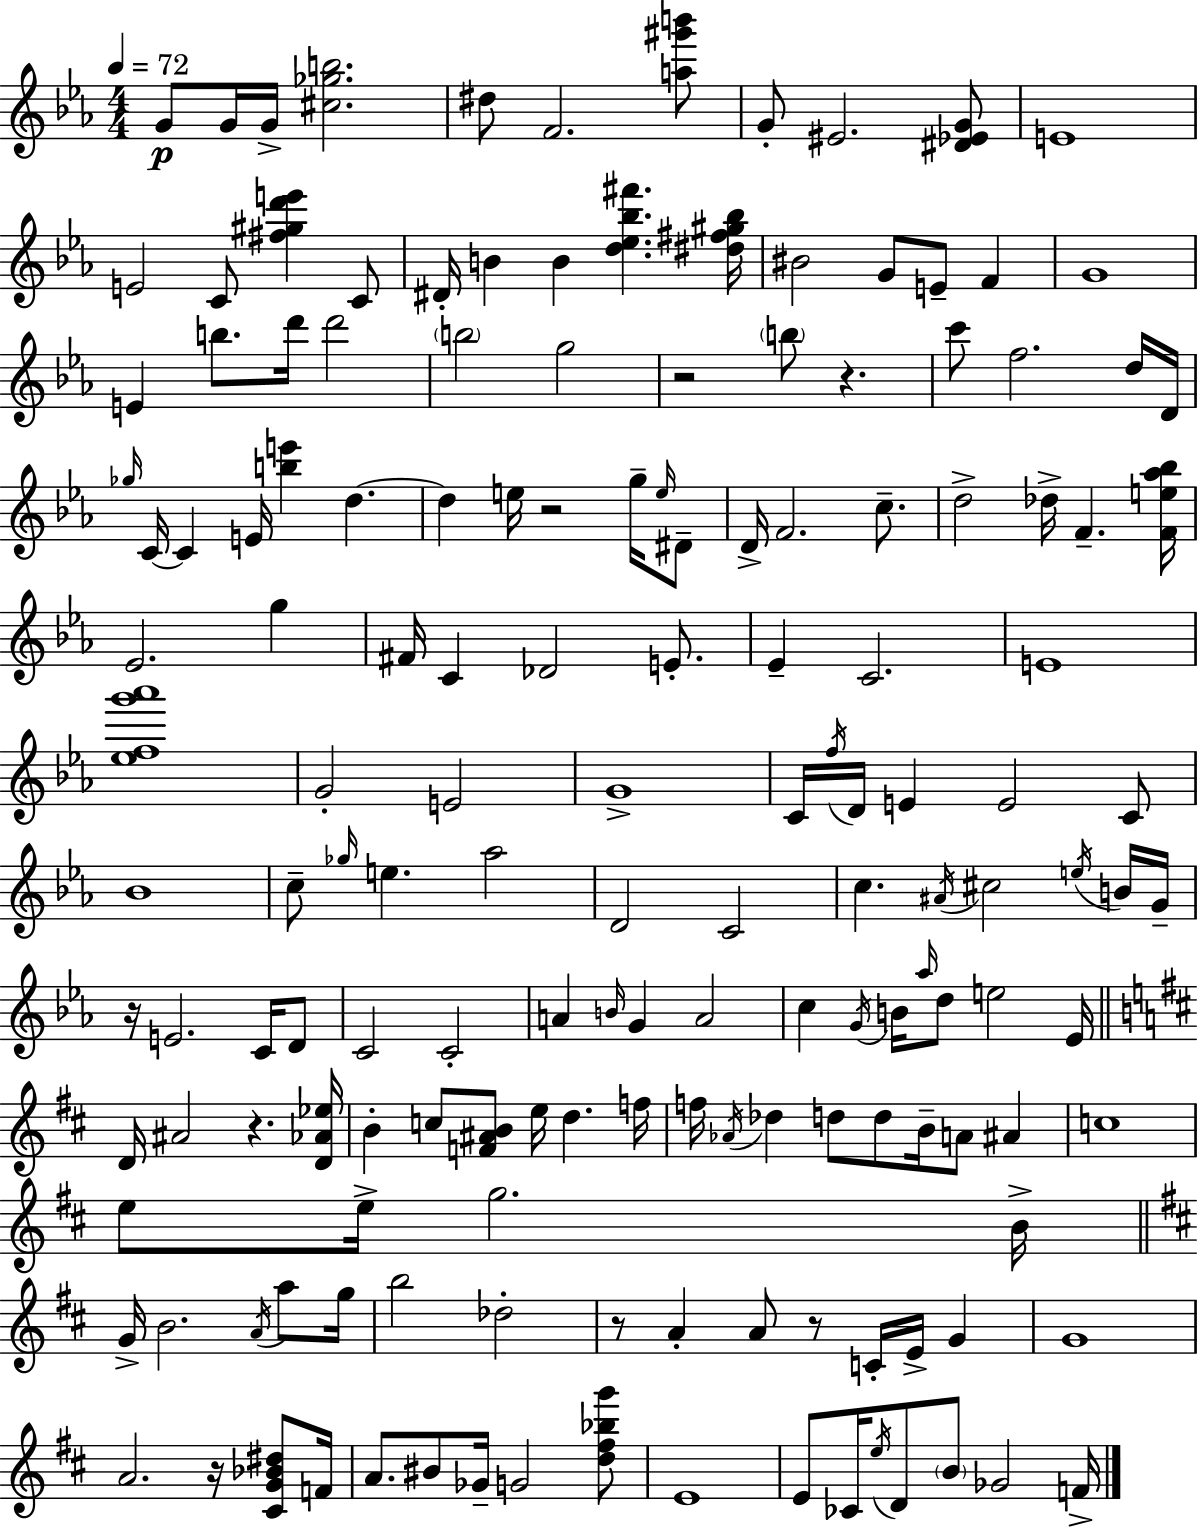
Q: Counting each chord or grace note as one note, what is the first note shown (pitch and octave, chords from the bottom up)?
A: G4